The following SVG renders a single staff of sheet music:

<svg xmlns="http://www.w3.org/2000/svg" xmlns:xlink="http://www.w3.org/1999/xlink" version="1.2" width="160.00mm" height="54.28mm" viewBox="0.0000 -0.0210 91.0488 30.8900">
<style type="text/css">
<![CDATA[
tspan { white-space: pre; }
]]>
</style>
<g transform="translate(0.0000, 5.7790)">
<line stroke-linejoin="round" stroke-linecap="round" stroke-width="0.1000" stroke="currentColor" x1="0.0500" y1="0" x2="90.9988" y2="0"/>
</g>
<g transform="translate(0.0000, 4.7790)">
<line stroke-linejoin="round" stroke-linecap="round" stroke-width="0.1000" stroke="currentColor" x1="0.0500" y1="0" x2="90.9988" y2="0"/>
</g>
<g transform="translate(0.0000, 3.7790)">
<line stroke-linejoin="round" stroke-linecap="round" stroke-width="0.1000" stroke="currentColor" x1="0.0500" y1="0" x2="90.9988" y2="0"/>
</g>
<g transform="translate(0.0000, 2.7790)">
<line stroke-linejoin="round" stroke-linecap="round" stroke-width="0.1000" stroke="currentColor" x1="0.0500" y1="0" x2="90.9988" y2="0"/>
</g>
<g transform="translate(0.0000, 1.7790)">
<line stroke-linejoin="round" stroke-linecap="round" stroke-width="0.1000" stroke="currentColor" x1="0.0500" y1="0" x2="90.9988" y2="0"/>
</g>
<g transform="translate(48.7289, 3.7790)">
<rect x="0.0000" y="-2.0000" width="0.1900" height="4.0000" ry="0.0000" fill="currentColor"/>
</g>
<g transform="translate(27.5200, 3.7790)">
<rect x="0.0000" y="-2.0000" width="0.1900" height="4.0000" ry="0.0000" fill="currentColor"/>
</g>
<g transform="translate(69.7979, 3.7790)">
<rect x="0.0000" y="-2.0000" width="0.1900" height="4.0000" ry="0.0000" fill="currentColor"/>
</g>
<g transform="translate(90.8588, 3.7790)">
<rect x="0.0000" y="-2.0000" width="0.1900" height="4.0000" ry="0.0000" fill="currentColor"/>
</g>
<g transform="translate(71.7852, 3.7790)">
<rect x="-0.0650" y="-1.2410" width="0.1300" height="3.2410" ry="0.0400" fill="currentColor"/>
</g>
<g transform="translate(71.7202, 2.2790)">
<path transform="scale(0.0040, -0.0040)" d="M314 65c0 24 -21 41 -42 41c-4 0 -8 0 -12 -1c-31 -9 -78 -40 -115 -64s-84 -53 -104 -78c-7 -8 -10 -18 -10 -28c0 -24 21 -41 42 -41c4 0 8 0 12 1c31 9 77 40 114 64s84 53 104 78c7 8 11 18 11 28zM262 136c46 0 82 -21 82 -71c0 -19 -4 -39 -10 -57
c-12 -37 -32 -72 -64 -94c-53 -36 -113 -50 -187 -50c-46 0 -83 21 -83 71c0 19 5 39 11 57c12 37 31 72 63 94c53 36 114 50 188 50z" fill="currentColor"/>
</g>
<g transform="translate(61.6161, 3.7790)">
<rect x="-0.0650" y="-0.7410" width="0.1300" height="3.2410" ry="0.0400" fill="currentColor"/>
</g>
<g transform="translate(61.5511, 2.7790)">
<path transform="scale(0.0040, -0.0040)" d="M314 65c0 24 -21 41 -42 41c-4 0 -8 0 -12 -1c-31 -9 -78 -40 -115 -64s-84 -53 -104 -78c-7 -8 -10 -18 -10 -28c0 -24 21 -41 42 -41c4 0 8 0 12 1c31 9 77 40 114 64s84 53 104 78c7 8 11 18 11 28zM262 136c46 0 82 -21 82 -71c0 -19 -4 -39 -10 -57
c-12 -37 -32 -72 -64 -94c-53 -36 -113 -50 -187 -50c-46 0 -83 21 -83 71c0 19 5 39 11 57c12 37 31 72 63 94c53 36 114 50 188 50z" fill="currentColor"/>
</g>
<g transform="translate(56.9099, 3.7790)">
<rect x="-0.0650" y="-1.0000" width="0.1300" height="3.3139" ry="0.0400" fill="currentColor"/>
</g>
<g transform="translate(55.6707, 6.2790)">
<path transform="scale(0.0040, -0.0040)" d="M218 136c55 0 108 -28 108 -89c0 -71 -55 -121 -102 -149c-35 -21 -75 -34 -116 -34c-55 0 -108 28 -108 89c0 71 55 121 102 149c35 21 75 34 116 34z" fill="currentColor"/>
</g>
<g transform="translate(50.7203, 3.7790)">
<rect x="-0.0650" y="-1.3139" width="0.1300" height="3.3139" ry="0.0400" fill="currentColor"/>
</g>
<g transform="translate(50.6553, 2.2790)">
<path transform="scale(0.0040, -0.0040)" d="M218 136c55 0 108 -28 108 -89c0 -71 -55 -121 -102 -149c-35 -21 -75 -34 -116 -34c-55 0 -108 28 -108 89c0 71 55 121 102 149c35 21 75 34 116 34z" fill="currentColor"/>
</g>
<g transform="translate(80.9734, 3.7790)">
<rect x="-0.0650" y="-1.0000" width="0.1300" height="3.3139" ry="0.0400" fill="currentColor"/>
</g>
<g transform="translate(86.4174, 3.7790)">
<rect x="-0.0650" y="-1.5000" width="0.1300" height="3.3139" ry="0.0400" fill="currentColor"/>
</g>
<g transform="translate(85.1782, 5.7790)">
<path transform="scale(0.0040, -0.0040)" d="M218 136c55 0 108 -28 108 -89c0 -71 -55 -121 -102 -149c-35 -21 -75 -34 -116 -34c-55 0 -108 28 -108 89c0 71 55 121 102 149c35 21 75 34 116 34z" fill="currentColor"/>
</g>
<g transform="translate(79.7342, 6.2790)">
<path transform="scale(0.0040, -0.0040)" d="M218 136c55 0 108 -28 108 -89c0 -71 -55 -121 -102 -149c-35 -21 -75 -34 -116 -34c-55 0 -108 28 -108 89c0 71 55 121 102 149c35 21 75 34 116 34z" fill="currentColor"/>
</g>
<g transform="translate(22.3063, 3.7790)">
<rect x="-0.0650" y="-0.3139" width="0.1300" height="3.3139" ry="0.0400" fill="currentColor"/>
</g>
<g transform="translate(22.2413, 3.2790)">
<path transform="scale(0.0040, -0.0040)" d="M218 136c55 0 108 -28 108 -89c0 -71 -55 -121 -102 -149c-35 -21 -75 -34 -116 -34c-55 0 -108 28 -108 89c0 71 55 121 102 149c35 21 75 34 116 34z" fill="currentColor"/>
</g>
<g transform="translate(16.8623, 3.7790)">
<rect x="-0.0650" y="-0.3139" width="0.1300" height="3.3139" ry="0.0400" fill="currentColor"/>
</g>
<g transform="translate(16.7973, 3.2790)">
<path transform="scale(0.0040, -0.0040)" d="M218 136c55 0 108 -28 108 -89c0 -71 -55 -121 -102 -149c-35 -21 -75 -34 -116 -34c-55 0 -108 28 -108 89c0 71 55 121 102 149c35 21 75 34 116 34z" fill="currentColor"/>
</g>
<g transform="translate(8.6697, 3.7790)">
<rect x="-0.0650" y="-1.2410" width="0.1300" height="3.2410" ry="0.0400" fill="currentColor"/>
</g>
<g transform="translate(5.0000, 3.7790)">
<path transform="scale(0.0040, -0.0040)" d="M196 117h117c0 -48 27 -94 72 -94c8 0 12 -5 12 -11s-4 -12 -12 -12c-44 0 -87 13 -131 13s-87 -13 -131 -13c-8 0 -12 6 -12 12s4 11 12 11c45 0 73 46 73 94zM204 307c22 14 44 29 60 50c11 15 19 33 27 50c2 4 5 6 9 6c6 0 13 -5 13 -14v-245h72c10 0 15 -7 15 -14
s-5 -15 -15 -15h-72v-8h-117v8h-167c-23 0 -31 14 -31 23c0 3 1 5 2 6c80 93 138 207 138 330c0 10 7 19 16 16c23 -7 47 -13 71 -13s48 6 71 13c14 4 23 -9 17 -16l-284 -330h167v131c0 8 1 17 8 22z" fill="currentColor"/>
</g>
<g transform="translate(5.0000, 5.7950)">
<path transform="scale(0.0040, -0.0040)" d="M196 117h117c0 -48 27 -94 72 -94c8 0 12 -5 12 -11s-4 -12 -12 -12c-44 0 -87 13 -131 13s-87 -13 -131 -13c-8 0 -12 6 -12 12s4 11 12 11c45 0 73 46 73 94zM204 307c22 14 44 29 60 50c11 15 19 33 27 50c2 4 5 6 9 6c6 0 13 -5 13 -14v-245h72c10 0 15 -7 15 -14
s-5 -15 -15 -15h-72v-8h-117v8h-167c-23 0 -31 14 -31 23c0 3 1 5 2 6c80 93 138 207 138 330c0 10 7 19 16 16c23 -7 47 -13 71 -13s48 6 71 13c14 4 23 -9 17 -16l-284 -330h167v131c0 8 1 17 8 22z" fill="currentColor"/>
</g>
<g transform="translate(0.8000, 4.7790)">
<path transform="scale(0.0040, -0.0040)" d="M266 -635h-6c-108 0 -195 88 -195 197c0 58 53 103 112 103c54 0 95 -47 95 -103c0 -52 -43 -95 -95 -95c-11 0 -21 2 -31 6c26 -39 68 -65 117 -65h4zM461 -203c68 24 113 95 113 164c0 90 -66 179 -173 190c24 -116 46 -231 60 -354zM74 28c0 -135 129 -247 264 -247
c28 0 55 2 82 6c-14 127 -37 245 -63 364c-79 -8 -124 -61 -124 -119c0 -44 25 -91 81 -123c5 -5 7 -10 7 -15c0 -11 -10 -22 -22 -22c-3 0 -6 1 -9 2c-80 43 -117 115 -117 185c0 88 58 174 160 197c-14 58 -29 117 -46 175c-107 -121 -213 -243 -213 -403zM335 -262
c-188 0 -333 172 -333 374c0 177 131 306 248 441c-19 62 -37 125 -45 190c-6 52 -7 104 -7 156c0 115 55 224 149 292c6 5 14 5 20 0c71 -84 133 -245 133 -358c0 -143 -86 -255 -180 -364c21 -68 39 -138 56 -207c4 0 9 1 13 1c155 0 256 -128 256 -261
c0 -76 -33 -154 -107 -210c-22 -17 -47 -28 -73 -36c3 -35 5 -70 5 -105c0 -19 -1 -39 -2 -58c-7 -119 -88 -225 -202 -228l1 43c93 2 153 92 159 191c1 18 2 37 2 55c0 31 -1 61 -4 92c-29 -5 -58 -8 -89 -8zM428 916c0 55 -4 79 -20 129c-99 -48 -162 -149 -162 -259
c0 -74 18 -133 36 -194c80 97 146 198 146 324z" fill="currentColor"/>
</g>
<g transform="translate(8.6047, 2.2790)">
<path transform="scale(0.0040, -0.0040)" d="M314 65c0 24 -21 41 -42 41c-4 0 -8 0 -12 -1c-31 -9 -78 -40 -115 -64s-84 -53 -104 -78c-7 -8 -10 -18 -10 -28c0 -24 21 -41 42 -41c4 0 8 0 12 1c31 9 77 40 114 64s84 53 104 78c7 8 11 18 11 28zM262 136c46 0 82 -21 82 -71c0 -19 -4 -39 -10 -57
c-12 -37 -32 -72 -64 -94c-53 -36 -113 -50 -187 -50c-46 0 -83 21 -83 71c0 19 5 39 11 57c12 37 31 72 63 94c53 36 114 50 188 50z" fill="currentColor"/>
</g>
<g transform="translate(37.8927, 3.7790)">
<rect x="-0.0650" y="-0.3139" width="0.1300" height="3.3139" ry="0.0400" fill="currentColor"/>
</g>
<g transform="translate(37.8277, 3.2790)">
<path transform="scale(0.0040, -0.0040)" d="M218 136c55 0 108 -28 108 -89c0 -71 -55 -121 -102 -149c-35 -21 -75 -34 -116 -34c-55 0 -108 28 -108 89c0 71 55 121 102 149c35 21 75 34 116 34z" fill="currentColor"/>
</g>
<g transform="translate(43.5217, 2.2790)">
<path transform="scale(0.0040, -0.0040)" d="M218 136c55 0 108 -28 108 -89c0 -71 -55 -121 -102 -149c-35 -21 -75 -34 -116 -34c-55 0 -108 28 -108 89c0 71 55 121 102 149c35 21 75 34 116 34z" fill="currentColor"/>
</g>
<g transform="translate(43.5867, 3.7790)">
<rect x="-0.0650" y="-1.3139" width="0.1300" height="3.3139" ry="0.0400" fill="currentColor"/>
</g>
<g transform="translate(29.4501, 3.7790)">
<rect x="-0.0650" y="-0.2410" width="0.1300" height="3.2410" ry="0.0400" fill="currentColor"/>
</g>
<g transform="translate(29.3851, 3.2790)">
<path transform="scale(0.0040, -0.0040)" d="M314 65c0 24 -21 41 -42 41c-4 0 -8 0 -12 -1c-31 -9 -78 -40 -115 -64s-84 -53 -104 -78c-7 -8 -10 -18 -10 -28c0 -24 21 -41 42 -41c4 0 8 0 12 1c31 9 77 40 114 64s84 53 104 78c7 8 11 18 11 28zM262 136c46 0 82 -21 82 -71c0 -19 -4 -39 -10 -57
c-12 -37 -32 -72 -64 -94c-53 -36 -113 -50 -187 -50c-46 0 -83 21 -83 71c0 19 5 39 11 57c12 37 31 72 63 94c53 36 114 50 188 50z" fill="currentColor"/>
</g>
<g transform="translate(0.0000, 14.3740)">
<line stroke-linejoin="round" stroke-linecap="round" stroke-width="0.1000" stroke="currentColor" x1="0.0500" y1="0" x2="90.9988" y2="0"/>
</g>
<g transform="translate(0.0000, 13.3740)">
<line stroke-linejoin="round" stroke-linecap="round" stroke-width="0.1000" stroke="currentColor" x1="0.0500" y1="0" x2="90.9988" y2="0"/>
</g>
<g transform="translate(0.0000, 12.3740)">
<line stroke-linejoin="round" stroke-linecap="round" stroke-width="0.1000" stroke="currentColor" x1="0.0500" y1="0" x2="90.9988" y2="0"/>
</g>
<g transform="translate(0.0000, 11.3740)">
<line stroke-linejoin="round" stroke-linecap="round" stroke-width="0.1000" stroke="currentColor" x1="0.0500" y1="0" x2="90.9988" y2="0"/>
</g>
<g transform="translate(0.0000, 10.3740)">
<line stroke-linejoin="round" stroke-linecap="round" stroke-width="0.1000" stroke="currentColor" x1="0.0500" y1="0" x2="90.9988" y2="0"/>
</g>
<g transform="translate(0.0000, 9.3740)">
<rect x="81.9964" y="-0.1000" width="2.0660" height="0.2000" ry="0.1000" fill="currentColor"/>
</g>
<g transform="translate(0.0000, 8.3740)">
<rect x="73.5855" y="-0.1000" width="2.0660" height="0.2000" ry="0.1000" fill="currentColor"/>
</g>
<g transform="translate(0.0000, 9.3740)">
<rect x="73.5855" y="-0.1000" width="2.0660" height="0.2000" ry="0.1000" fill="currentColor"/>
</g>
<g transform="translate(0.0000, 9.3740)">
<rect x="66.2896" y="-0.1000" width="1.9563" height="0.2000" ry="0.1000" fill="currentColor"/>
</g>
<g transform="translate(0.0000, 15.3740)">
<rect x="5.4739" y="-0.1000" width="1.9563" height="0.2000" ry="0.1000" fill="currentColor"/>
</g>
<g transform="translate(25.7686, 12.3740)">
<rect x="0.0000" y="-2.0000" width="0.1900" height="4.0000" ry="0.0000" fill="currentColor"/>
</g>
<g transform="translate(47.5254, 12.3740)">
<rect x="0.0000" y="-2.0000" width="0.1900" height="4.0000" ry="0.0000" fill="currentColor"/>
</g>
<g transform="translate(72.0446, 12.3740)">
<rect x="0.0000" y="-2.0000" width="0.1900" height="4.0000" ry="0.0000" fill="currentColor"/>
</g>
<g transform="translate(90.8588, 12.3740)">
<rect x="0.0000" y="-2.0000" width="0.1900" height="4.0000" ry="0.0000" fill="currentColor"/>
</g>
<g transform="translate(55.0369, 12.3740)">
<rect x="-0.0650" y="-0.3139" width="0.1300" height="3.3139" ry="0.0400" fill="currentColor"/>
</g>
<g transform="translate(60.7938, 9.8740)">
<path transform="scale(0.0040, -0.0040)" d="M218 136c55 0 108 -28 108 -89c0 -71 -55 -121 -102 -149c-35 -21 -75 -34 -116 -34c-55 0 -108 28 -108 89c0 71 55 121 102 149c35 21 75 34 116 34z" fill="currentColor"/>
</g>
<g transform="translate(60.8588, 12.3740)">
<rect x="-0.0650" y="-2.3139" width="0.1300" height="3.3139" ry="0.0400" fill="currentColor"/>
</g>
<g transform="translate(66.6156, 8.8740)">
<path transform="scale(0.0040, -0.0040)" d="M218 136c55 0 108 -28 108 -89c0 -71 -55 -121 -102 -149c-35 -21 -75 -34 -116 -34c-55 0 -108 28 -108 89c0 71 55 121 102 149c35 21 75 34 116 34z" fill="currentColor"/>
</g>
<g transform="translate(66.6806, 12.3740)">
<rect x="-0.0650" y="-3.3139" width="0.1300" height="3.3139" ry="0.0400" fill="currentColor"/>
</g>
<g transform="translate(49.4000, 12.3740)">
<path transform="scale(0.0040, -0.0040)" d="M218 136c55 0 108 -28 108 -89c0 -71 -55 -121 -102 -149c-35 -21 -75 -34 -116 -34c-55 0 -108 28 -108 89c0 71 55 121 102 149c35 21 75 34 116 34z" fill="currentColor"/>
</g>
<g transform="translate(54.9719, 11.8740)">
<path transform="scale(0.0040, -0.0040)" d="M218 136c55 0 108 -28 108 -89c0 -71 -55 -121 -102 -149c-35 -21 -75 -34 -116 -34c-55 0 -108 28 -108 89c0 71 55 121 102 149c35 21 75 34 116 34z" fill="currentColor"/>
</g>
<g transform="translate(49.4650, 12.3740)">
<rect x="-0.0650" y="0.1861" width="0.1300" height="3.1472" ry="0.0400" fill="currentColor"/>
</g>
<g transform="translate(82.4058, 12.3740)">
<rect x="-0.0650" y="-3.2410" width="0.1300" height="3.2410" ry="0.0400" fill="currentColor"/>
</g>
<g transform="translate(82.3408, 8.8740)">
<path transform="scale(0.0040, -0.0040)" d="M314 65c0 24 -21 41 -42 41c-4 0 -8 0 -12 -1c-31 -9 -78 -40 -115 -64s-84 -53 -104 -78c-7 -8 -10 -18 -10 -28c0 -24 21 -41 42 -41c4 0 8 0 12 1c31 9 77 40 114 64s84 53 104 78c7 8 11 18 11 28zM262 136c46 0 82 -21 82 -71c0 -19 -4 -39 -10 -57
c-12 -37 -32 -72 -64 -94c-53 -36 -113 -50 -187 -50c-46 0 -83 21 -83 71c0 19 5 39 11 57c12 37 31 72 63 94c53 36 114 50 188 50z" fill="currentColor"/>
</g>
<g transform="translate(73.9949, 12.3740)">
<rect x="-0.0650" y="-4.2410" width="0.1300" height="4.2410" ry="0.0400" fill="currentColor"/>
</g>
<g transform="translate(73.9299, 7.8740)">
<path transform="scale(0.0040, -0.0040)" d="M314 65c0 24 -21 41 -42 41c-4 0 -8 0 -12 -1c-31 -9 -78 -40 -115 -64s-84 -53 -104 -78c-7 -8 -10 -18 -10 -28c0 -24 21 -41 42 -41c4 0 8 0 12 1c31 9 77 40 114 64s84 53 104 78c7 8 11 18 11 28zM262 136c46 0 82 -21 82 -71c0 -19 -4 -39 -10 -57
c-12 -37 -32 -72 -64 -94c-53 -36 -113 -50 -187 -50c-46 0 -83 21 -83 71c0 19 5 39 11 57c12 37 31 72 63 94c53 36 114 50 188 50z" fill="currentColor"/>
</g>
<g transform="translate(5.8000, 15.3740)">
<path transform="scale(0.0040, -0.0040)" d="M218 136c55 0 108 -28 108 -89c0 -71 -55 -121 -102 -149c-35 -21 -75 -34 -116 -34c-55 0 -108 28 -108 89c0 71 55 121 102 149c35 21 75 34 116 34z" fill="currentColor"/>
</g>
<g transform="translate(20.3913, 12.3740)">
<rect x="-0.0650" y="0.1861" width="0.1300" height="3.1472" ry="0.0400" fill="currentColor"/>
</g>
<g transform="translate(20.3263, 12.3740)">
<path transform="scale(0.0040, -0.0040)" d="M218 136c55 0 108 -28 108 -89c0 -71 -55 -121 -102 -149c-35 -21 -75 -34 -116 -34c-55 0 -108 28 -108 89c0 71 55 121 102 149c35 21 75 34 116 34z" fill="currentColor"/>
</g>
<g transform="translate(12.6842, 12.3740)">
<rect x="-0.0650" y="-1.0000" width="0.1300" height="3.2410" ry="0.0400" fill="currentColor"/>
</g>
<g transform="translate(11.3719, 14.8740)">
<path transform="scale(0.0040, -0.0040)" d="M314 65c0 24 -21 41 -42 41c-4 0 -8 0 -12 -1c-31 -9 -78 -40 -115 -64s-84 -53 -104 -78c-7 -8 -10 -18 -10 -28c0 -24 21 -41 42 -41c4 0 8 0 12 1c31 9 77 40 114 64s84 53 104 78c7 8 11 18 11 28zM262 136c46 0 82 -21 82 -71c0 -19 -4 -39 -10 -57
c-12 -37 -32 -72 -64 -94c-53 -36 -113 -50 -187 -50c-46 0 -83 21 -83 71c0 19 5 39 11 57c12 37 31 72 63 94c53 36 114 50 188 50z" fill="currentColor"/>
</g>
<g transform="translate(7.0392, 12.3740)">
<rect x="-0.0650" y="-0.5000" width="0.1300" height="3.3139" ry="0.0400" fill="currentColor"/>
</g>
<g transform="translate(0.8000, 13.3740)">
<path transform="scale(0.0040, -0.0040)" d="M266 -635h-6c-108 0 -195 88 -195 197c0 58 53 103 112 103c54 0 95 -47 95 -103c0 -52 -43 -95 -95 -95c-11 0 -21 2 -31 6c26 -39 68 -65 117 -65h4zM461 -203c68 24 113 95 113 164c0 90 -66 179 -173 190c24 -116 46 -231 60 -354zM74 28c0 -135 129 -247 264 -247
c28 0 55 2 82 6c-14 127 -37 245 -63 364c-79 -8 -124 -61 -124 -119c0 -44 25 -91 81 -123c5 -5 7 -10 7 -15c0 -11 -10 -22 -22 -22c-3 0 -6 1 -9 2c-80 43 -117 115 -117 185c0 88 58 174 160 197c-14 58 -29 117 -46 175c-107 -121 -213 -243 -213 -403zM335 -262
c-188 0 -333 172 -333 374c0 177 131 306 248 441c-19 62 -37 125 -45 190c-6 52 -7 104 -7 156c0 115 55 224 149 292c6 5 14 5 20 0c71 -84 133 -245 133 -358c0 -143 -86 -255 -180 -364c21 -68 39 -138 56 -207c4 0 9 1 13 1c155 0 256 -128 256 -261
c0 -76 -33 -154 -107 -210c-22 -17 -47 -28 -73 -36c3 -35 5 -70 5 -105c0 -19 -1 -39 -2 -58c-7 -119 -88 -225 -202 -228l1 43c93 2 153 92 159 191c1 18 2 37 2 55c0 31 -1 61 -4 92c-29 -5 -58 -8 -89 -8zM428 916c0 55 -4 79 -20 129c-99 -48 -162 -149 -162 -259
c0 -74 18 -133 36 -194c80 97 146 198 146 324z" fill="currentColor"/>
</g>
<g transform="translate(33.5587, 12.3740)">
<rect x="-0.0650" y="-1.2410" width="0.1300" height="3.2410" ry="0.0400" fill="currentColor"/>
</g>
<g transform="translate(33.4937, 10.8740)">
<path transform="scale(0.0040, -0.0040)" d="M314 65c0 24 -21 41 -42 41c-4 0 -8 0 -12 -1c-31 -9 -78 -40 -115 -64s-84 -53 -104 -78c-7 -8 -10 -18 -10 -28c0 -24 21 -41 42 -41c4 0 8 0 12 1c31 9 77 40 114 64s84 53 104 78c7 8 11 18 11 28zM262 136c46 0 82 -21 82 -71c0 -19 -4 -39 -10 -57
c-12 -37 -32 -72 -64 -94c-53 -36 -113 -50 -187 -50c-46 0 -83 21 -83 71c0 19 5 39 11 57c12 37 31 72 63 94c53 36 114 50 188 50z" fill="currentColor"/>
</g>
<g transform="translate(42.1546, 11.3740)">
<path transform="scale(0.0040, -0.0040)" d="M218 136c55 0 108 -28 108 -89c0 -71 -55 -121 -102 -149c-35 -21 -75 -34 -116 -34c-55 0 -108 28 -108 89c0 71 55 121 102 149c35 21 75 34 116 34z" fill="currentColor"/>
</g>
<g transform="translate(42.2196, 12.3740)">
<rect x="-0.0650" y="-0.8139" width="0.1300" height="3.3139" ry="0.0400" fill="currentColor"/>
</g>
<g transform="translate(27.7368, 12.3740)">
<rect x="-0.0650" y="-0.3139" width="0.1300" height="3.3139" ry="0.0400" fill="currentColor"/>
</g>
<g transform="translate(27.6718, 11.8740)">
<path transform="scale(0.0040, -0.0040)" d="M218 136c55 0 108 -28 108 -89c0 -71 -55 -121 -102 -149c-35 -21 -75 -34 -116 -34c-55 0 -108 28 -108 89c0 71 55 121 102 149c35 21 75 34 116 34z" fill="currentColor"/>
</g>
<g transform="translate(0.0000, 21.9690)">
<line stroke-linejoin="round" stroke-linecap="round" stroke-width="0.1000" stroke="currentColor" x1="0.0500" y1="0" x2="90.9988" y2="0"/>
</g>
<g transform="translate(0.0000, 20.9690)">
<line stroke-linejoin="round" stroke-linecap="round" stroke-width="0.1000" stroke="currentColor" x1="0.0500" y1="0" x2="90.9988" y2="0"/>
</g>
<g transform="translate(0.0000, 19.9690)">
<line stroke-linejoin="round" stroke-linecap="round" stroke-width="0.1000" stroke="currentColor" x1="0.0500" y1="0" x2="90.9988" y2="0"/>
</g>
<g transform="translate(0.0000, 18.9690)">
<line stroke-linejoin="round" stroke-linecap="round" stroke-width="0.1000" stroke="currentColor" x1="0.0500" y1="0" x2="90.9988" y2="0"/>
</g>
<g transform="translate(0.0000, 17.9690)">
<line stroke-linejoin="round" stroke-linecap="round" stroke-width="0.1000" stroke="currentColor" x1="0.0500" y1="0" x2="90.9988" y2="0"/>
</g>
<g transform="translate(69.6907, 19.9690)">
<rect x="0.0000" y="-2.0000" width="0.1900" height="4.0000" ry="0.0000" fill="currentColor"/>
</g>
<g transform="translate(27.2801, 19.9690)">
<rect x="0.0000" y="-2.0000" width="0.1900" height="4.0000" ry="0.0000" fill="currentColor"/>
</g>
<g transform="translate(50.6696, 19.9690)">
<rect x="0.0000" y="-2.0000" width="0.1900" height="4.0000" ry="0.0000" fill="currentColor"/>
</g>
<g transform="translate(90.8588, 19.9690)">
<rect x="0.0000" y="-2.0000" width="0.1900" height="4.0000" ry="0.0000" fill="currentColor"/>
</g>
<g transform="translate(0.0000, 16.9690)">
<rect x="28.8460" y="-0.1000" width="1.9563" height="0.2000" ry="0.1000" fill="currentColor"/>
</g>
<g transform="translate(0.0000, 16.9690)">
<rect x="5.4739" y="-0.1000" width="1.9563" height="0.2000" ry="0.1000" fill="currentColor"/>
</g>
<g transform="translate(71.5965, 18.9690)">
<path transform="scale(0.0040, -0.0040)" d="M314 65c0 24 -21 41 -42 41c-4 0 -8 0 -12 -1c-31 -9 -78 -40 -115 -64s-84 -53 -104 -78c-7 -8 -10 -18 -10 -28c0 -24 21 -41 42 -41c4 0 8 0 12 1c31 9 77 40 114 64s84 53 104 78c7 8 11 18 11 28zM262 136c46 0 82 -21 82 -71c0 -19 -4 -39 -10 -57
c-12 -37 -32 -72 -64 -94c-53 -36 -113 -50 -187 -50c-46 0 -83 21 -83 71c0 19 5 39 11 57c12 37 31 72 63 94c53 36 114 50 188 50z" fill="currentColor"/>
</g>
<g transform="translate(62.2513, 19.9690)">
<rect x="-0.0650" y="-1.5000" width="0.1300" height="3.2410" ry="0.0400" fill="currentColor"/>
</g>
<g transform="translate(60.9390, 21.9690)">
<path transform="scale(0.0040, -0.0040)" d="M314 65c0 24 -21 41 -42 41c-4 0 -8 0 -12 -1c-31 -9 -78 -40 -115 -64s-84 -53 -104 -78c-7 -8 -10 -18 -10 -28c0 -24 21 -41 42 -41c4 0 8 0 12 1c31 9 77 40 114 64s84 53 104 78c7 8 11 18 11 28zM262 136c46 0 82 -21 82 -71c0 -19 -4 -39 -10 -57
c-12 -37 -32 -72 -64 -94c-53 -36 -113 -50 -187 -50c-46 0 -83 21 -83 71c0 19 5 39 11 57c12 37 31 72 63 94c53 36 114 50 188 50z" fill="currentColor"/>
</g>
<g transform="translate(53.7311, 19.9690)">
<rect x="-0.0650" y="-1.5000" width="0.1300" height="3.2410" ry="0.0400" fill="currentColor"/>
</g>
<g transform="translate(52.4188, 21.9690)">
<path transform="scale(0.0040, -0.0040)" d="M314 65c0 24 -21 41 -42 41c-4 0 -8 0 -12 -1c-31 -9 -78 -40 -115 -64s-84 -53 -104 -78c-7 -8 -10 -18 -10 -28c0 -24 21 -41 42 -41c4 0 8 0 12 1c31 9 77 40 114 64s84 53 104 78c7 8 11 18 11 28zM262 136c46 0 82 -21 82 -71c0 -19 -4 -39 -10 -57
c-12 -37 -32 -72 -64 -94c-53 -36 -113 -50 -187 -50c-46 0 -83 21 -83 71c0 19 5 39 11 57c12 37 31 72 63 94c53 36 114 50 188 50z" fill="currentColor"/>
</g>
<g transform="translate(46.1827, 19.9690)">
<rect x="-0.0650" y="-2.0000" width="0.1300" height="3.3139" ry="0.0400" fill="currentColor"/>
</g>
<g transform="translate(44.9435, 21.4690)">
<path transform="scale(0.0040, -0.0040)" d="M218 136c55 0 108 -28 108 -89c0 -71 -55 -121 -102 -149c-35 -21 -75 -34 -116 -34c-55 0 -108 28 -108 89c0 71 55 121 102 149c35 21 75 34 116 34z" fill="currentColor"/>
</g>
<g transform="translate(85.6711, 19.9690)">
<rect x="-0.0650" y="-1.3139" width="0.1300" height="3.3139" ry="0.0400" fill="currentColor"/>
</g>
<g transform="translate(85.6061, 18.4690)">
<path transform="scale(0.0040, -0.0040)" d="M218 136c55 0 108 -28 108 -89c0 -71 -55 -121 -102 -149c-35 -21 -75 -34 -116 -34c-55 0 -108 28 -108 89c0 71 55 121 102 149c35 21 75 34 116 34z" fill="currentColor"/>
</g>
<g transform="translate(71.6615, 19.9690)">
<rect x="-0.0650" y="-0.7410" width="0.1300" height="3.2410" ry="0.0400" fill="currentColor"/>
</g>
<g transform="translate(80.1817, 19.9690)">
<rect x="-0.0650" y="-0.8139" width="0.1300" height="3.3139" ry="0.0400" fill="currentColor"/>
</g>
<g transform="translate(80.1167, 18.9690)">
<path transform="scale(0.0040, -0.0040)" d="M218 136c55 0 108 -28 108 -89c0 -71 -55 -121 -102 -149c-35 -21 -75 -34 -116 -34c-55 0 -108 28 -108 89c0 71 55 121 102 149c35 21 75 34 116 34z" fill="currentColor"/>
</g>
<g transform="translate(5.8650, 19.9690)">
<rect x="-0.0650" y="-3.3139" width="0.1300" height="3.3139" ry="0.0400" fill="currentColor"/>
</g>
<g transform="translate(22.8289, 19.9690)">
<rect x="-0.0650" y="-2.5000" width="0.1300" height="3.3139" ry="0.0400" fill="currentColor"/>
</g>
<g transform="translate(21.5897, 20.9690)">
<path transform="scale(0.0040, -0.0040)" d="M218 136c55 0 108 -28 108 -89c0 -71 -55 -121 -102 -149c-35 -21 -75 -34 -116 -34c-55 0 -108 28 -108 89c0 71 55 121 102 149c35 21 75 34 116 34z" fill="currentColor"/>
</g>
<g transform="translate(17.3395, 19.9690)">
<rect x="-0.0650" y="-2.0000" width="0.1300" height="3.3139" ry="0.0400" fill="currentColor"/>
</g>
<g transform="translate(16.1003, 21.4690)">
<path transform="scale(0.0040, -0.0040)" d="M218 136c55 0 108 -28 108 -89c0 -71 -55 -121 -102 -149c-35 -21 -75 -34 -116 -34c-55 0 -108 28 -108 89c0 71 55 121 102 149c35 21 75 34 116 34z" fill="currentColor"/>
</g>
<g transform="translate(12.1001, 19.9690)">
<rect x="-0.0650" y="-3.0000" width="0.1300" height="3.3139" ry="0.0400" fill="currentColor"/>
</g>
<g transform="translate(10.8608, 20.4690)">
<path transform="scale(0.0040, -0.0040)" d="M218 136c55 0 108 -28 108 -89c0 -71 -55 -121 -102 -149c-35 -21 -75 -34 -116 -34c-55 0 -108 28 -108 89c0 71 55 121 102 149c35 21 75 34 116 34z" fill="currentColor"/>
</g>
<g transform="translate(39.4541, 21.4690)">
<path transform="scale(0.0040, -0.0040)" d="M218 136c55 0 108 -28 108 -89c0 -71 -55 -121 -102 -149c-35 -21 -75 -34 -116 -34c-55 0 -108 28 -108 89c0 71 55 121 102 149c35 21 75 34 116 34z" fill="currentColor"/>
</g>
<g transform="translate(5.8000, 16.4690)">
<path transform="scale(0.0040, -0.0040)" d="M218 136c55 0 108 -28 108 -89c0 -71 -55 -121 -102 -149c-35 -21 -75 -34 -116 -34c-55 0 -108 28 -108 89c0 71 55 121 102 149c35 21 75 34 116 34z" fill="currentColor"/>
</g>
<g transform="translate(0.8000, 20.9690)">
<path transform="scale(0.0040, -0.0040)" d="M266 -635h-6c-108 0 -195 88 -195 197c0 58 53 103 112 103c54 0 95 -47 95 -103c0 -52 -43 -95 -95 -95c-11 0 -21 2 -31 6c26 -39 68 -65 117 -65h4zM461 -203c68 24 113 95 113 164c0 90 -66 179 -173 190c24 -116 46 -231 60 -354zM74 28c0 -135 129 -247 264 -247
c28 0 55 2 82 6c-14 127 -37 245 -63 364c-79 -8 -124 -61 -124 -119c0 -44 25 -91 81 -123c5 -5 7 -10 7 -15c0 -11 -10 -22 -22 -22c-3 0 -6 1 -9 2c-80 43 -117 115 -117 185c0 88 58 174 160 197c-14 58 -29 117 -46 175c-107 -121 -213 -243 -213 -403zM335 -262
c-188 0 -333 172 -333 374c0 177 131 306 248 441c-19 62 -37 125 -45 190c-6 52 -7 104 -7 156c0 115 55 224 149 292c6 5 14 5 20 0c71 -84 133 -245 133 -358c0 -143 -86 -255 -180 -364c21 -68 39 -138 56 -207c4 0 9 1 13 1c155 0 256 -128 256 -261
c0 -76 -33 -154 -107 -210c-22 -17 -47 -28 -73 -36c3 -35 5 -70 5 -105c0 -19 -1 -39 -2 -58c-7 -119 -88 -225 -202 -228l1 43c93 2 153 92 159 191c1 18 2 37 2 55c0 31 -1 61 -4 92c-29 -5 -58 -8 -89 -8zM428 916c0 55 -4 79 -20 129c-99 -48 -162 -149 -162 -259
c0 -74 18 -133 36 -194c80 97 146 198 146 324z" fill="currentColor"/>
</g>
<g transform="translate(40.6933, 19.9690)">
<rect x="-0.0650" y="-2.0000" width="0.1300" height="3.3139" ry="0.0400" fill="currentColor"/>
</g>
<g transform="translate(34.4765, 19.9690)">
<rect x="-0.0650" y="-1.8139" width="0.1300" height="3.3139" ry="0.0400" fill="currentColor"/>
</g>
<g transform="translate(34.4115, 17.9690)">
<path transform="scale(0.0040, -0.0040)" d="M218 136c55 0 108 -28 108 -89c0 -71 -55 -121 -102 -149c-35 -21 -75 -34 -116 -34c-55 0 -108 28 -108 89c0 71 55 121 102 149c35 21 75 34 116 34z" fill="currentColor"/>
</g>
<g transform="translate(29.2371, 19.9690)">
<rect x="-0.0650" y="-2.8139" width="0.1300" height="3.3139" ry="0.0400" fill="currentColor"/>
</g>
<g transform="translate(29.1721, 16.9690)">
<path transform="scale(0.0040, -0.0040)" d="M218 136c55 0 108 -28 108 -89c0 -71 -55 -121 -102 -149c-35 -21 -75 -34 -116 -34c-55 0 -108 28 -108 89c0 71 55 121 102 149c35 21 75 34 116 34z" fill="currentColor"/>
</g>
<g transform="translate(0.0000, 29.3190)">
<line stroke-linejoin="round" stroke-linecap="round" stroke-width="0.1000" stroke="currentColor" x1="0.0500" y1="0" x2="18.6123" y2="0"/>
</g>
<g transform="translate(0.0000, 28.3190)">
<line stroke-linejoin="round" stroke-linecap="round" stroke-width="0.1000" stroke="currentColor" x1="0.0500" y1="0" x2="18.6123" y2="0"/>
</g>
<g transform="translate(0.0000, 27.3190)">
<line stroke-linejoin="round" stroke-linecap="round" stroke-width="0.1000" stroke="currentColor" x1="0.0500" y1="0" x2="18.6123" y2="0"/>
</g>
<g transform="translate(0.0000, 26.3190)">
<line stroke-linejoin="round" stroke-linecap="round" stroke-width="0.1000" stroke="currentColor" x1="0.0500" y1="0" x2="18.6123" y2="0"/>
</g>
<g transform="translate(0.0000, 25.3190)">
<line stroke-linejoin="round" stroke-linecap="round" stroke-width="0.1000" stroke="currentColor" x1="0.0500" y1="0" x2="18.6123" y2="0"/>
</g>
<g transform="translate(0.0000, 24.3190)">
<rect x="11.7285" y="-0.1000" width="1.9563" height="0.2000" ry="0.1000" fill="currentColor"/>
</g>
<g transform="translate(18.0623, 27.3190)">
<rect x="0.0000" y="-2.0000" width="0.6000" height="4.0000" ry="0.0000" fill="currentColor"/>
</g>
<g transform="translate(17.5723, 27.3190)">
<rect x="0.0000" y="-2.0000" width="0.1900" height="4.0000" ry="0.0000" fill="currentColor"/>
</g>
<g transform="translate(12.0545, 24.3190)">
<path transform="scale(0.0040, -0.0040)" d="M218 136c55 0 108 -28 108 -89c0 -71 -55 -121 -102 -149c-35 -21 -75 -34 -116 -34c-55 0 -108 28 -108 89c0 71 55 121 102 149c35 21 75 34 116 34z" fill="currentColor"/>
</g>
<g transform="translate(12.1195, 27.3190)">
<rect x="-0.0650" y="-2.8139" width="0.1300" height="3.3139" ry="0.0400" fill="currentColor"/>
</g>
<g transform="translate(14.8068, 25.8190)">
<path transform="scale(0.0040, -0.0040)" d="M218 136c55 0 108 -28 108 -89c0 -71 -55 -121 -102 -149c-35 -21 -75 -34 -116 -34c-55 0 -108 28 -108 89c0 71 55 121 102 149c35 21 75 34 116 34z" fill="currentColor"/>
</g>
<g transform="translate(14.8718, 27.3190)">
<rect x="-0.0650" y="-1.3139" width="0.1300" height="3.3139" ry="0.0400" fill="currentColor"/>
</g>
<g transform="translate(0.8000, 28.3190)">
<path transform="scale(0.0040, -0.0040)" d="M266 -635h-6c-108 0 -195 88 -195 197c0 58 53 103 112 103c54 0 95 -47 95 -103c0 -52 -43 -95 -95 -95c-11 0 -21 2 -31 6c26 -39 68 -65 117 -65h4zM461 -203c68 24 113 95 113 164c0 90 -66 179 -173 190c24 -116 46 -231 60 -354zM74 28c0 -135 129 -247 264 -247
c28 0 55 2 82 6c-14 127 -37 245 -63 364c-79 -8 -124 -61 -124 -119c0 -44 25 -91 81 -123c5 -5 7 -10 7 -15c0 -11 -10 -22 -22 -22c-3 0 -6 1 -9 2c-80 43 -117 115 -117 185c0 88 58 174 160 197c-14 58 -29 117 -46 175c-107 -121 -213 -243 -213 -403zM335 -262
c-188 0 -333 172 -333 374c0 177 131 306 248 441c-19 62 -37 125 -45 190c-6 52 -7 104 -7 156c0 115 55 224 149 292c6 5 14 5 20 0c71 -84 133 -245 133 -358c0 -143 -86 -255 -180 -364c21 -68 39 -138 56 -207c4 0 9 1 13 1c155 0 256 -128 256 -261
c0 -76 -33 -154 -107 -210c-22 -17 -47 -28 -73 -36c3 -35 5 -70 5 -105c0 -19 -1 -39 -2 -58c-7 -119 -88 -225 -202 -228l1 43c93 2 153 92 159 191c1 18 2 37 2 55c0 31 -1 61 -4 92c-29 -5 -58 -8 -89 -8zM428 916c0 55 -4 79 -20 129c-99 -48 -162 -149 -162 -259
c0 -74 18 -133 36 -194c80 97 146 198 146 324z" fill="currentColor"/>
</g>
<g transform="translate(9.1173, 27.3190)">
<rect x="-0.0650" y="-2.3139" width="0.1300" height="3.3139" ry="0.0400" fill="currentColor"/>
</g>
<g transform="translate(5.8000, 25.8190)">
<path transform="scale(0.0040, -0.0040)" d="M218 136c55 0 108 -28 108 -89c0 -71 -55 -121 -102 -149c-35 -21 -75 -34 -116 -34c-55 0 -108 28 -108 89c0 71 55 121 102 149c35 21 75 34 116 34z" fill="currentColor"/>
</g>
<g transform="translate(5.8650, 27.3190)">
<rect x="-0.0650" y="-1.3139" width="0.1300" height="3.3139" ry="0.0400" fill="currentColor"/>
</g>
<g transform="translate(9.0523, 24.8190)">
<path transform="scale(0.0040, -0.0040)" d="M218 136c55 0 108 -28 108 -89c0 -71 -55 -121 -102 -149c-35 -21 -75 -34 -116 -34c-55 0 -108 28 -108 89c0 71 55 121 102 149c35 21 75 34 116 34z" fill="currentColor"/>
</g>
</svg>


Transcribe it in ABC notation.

X:1
T:
M:4/4
L:1/8
K:C
e4 c2 c2 | c4 c2 e2 | e2 D2 d4 | e4 D2 E2 |
C2 D4 B2 | c2 e4 d2 | B2 c2 g2 b2 | d'4 b4 |
b2 A2 F2 G2 | a2 f2 F2 F2 | E4 E4 | d4 d2 e2 |
e2 g2 a2 e2 |]